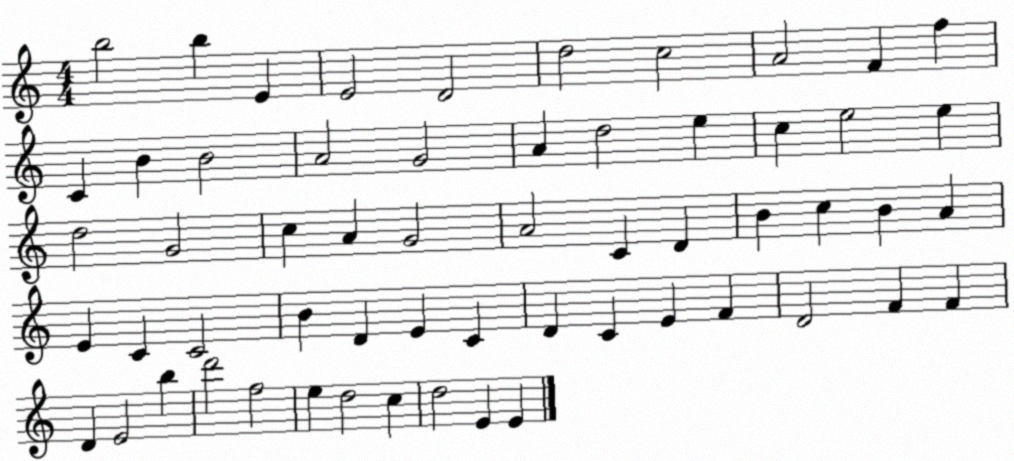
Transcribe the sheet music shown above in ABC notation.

X:1
T:
M:4/4
L:1/8
K:C
b4 b2 E2 | E4 D4 | d4 c4 | A4 F2 f2 |
C2 B2 B4 | A4 G4 | A2 d4 e2 | c2 e4 e2 |
d4 G4 | c2 A2 G4 | A4 C2 D2 | B2 c2 B2 A2 |
E2 C2 C4 | B2 D2 E2 C2 | D2 C2 E2 F2 | D4 F2 F2 |
D2 E4 b2 | d'4 f4 | e2 d4 c2 | d4 E2 E2 |]